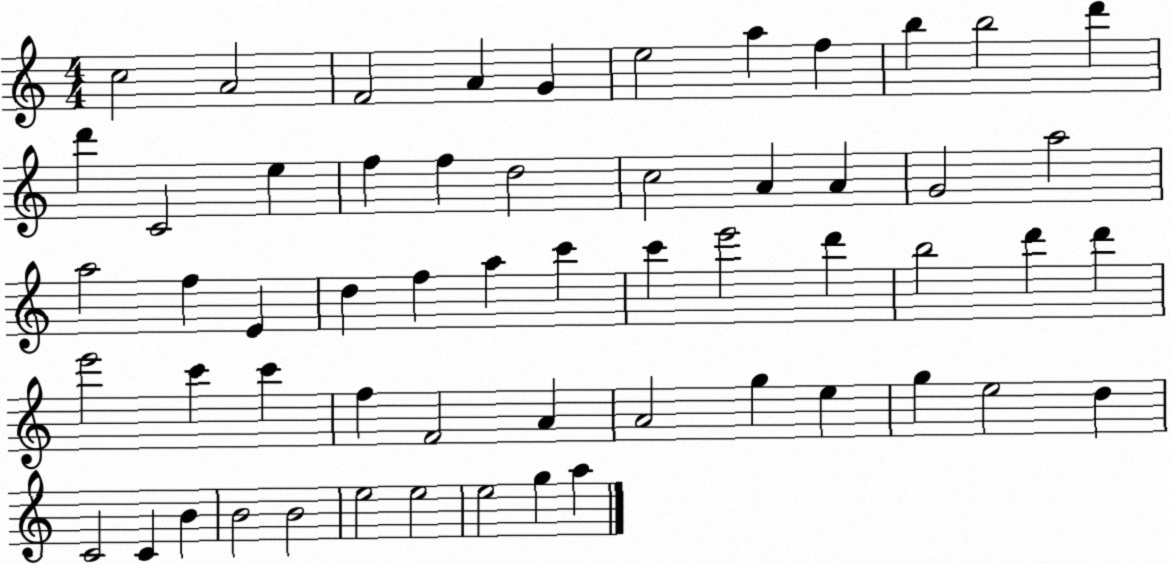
X:1
T:
M:4/4
L:1/8
K:C
c4 A4 | F4 A2 G2 | e4 a2 f2 | b2 b4 d'2 |
d'2 C4 e2 | f2 f2 d4 | c4 A2 A2 | G4 a4 |
a4 f2 E2 | d2 f2 a2 c'2 | c'2 e'4 d'2 | b4 d'2 d'2 |
e'4 c'2 c'2 | f2 F4 A2 | A4 g2 e2 | g2 e4 d2 |
C4 C2 B2 | B4 B4 | e4 e4 | e4 g2 a2 |]